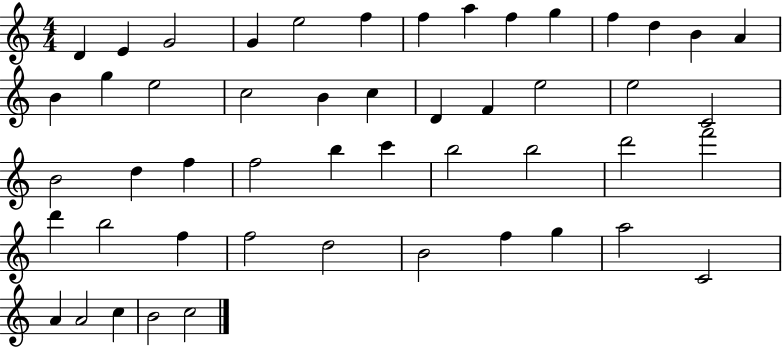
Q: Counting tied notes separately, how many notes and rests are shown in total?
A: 50